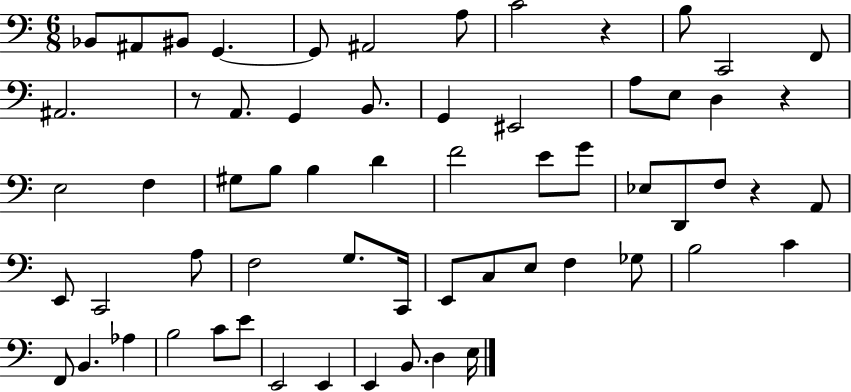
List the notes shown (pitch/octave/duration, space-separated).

Bb2/e A#2/e B#2/e G2/q. G2/e A#2/h A3/e C4/h R/q B3/e C2/h F2/e A#2/h. R/e A2/e. G2/q B2/e. G2/q E#2/h A3/e E3/e D3/q R/q E3/h F3/q G#3/e B3/e B3/q D4/q F4/h E4/e G4/e Eb3/e D2/e F3/e R/q A2/e E2/e C2/h A3/e F3/h G3/e. C2/s E2/e C3/e E3/e F3/q Gb3/e B3/h C4/q F2/e B2/q. Ab3/q B3/h C4/e E4/e E2/h E2/q E2/q B2/e. D3/q E3/s